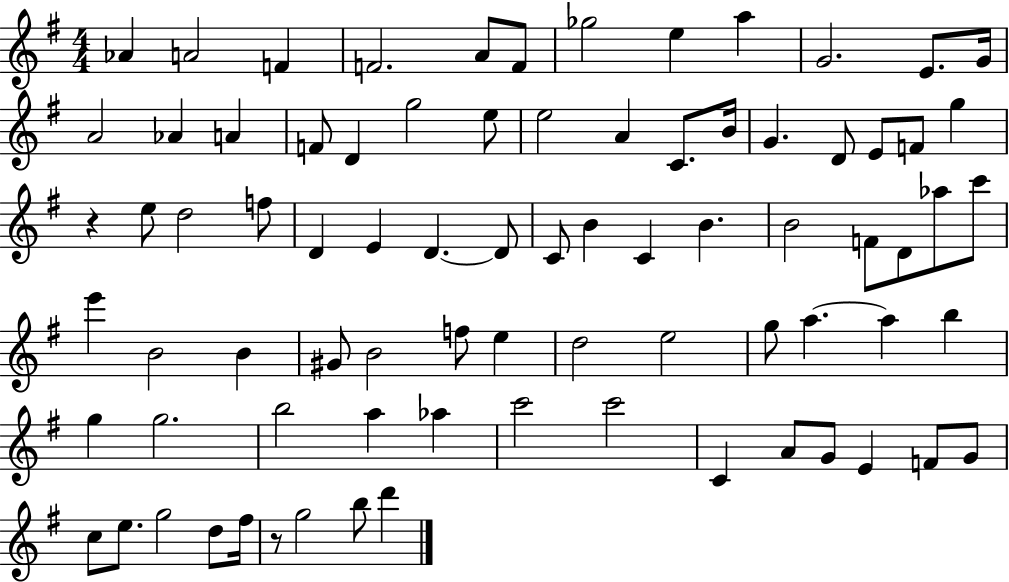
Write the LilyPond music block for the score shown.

{
  \clef treble
  \numericTimeSignature
  \time 4/4
  \key g \major
  aes'4 a'2 f'4 | f'2. a'8 f'8 | ges''2 e''4 a''4 | g'2. e'8. g'16 | \break a'2 aes'4 a'4 | f'8 d'4 g''2 e''8 | e''2 a'4 c'8. b'16 | g'4. d'8 e'8 f'8 g''4 | \break r4 e''8 d''2 f''8 | d'4 e'4 d'4.~ d'8 | c'8 b'4 c'4 b'4. | b'2 f'8 d'8 aes''8 c'''8 | \break e'''4 b'2 b'4 | gis'8 b'2 f''8 e''4 | d''2 e''2 | g''8 a''4.~ a''4 b''4 | \break g''4 g''2. | b''2 a''4 aes''4 | c'''2 c'''2 | c'4 a'8 g'8 e'4 f'8 g'8 | \break c''8 e''8. g''2 d''8 fis''16 | r8 g''2 b''8 d'''4 | \bar "|."
}